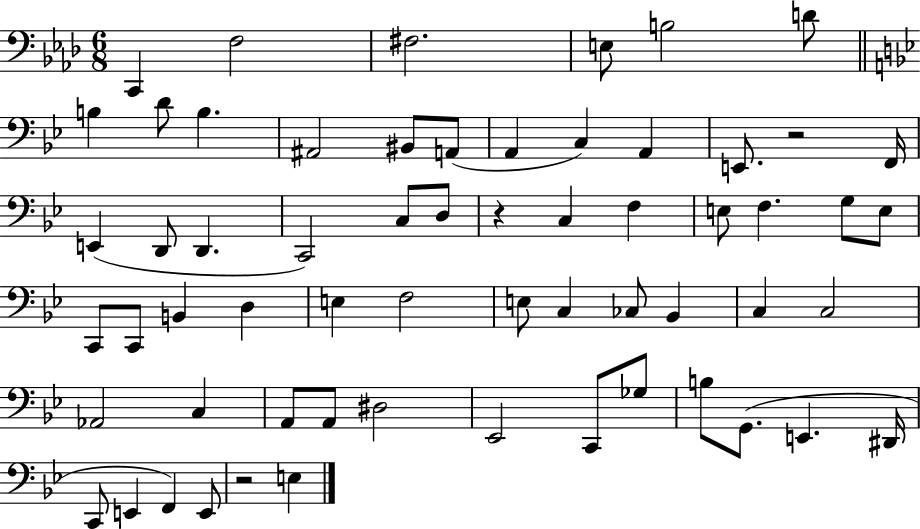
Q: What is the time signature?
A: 6/8